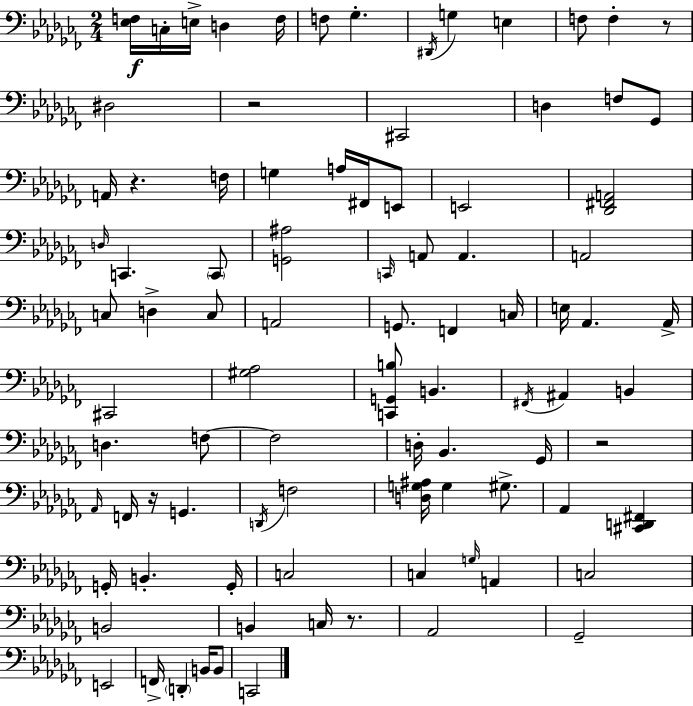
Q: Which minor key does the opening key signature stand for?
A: Ab minor